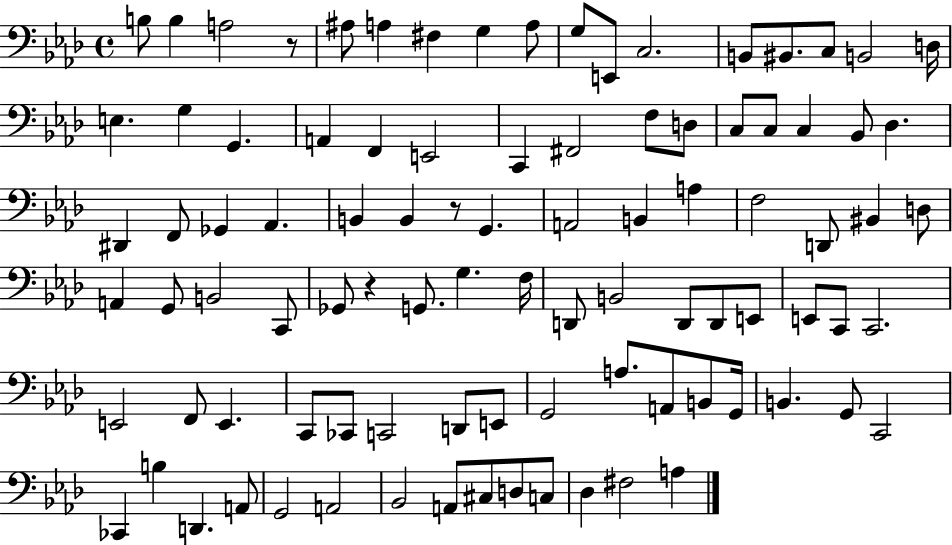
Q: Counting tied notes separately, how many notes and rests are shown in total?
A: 94